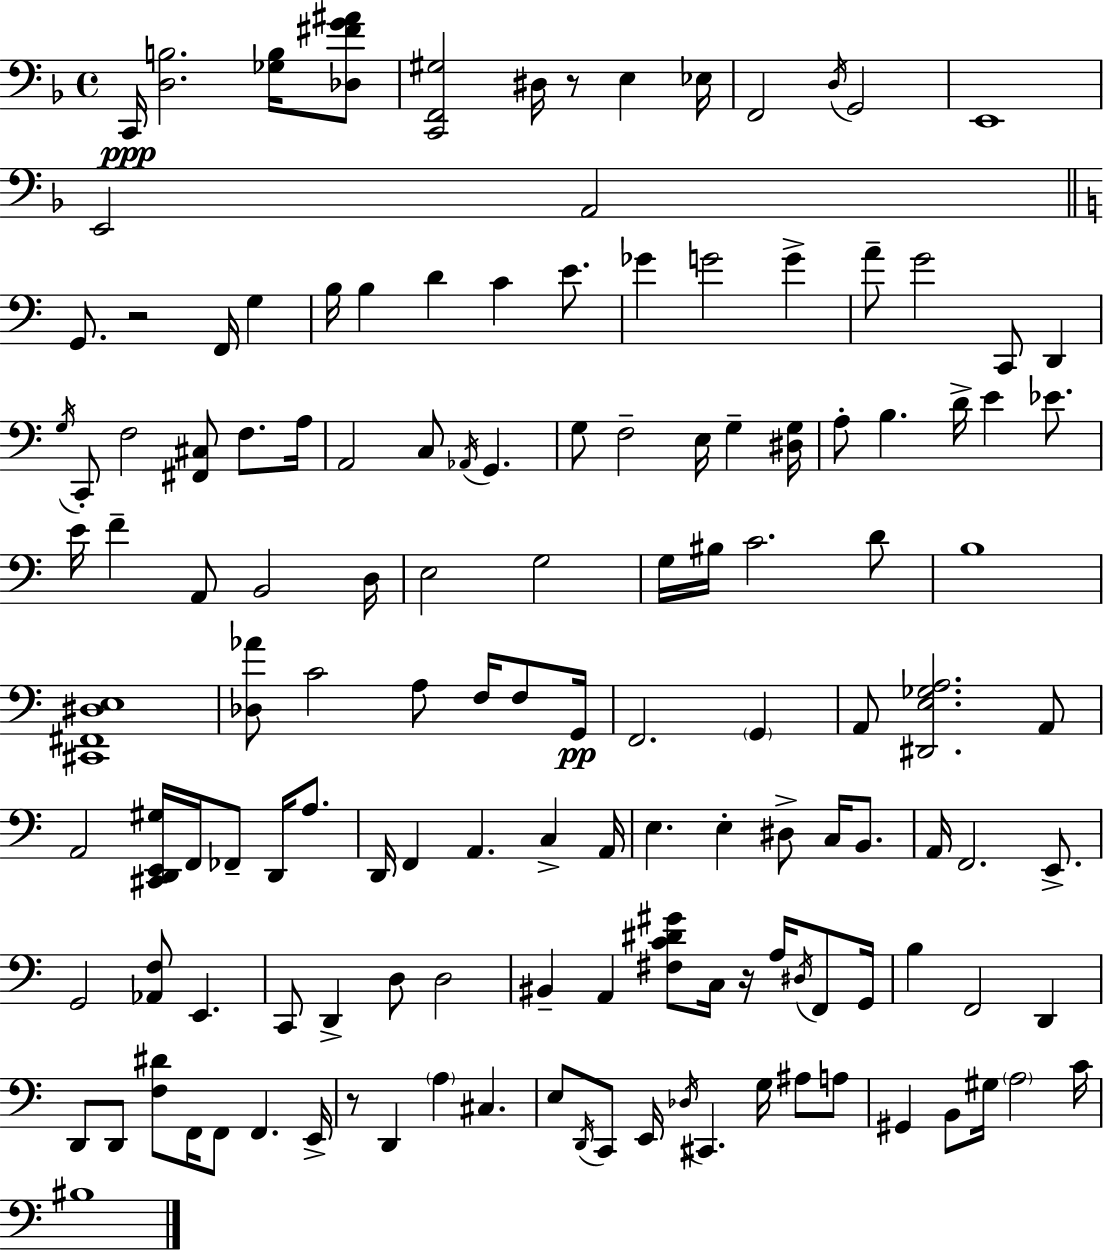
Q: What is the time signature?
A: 4/4